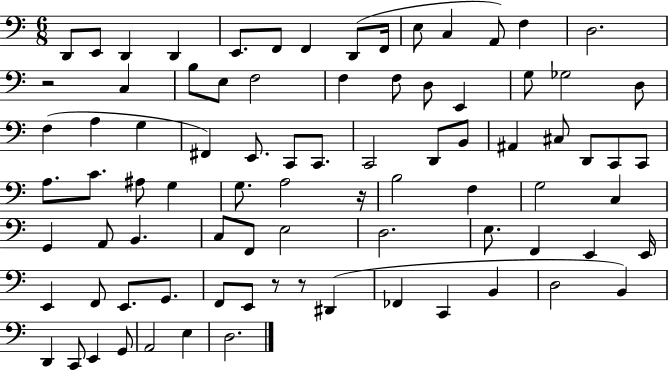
{
  \clef bass
  \numericTimeSignature
  \time 6/8
  \key c \major
  d,8 e,8 d,4 d,4 | e,8. f,8 f,4 d,8( f,16 | e8 c4 a,8) f4 | d2. | \break r2 c4 | b8 e8 f2 | f4 f8 d8 e,4 | g8 ges2 d8 | \break f4( a4 g4 | fis,4) e,8. c,8 c,8. | c,2 d,8 b,8 | ais,4 cis8 d,8 c,8 c,8 | \break a8. c'8. ais8 g4 | g8. a2 r16 | b2 f4 | g2 c4 | \break g,4 a,8 b,4. | c8 f,8 e2 | d2. | e8. f,4 e,4 e,16 | \break e,4 f,8 e,8. g,8. | f,8 e,8 r8 r8 dis,4( | fes,4 c,4 b,4 | d2 b,4) | \break d,4 c,8 e,4 g,8 | a,2 e4 | d2. | \bar "|."
}